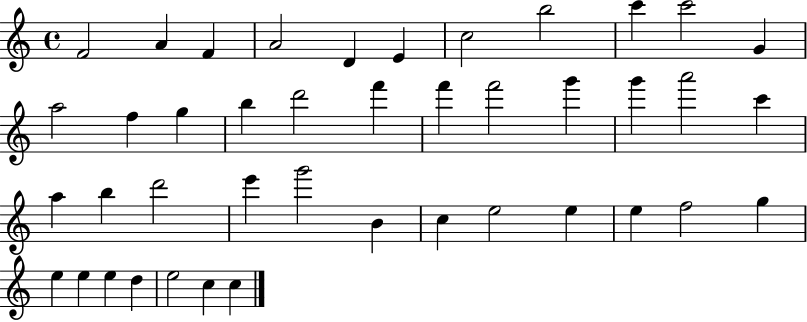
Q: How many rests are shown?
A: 0